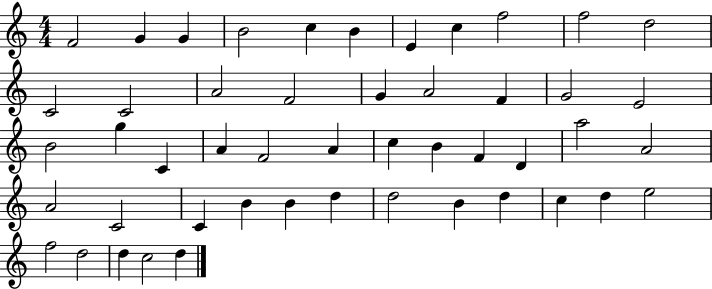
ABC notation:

X:1
T:
M:4/4
L:1/8
K:C
F4 G2 G2 | B4 c2 B2 | E2 c2 f4 | f4 d4 |
C4 C4 | A4 F4 | G2 A4 F2 | G4 E4 |
B4 g2 C2 | A2 F4 A2 | c2 B2 F2 D2 | a4 A4 |
A4 C4 | C2 B2 B2 d2 | d4 B2 d2 | c2 d2 e4 |
f4 d4 | d2 c4 d2 |]